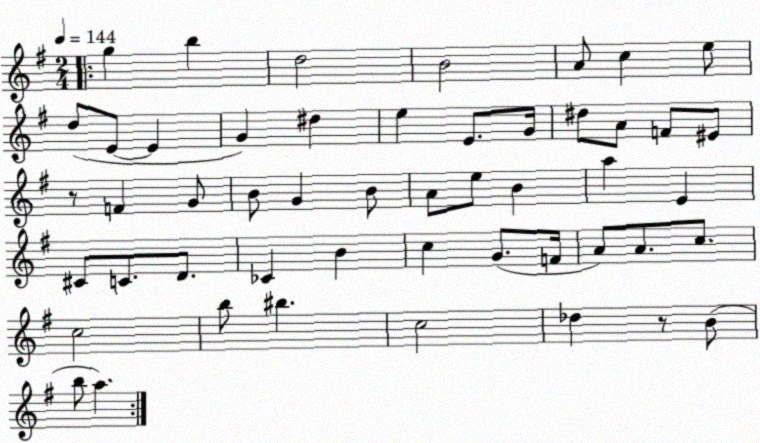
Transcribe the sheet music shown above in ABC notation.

X:1
T:
M:2/4
L:1/8
Q:1/4=144
K:G
|: g2 b2 | d4 | B4 | A c2 e |
(d E- E2 | G2) ^d2 | e2 E3/2 G/2 | ^d A =F ^E |
z =F2 G | B G2 B | A e B2 | a2 E2 |
^C =C3/2 D3/2 | _C2 B2 | c2 (G3/2 =F/2 | A) A3/2 c3/2 |
c4 | b ^b3 | c4 | _d2 z (B |
b a3) :|